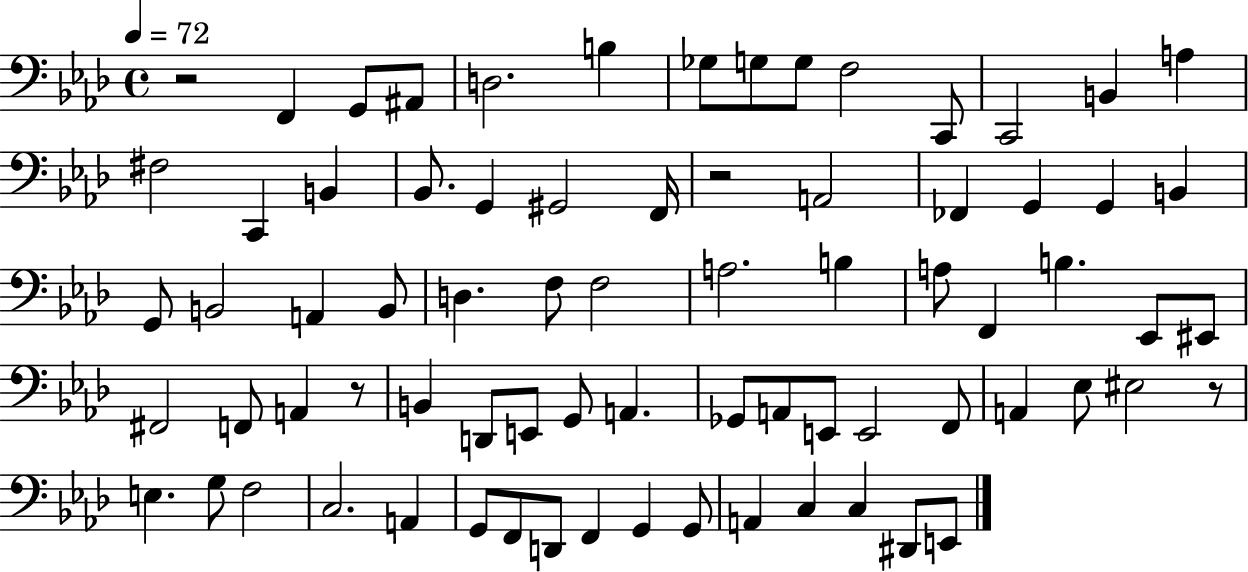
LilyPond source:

{
  \clef bass
  \time 4/4
  \defaultTimeSignature
  \key aes \major
  \tempo 4 = 72
  r2 f,4 g,8 ais,8 | d2. b4 | ges8 g8 g8 f2 c,8 | c,2 b,4 a4 | \break fis2 c,4 b,4 | bes,8. g,4 gis,2 f,16 | r2 a,2 | fes,4 g,4 g,4 b,4 | \break g,8 b,2 a,4 b,8 | d4. f8 f2 | a2. b4 | a8 f,4 b4. ees,8 eis,8 | \break fis,2 f,8 a,4 r8 | b,4 d,8 e,8 g,8 a,4. | ges,8 a,8 e,8 e,2 f,8 | a,4 ees8 eis2 r8 | \break e4. g8 f2 | c2. a,4 | g,8 f,8 d,8 f,4 g,4 g,8 | a,4 c4 c4 dis,8 e,8 | \break \bar "|."
}